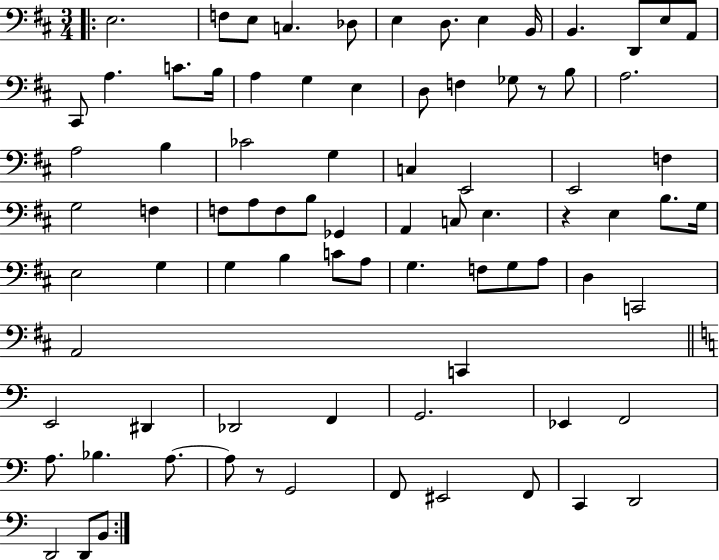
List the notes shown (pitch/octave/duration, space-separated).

E3/h. F3/e E3/e C3/q. Db3/e E3/q D3/e. E3/q B2/s B2/q. D2/e E3/e A2/e C#2/e A3/q. C4/e. B3/s A3/q G3/q E3/q D3/e F3/q Gb3/e R/e B3/e A3/h. A3/h B3/q Cb4/h G3/q C3/q E2/h E2/h F3/q G3/h F3/q F3/e A3/e F3/e B3/e Gb2/q A2/q C3/e E3/q. R/q E3/q B3/e. G3/s E3/h G3/q G3/q B3/q C4/e A3/e G3/q. F3/e G3/e A3/e D3/q C2/h A2/h C2/q E2/h D#2/q Db2/h F2/q G2/h. Eb2/q F2/h A3/e. Bb3/q. A3/e. A3/e R/e G2/h F2/e E#2/h F2/e C2/q D2/h D2/h D2/e B2/e